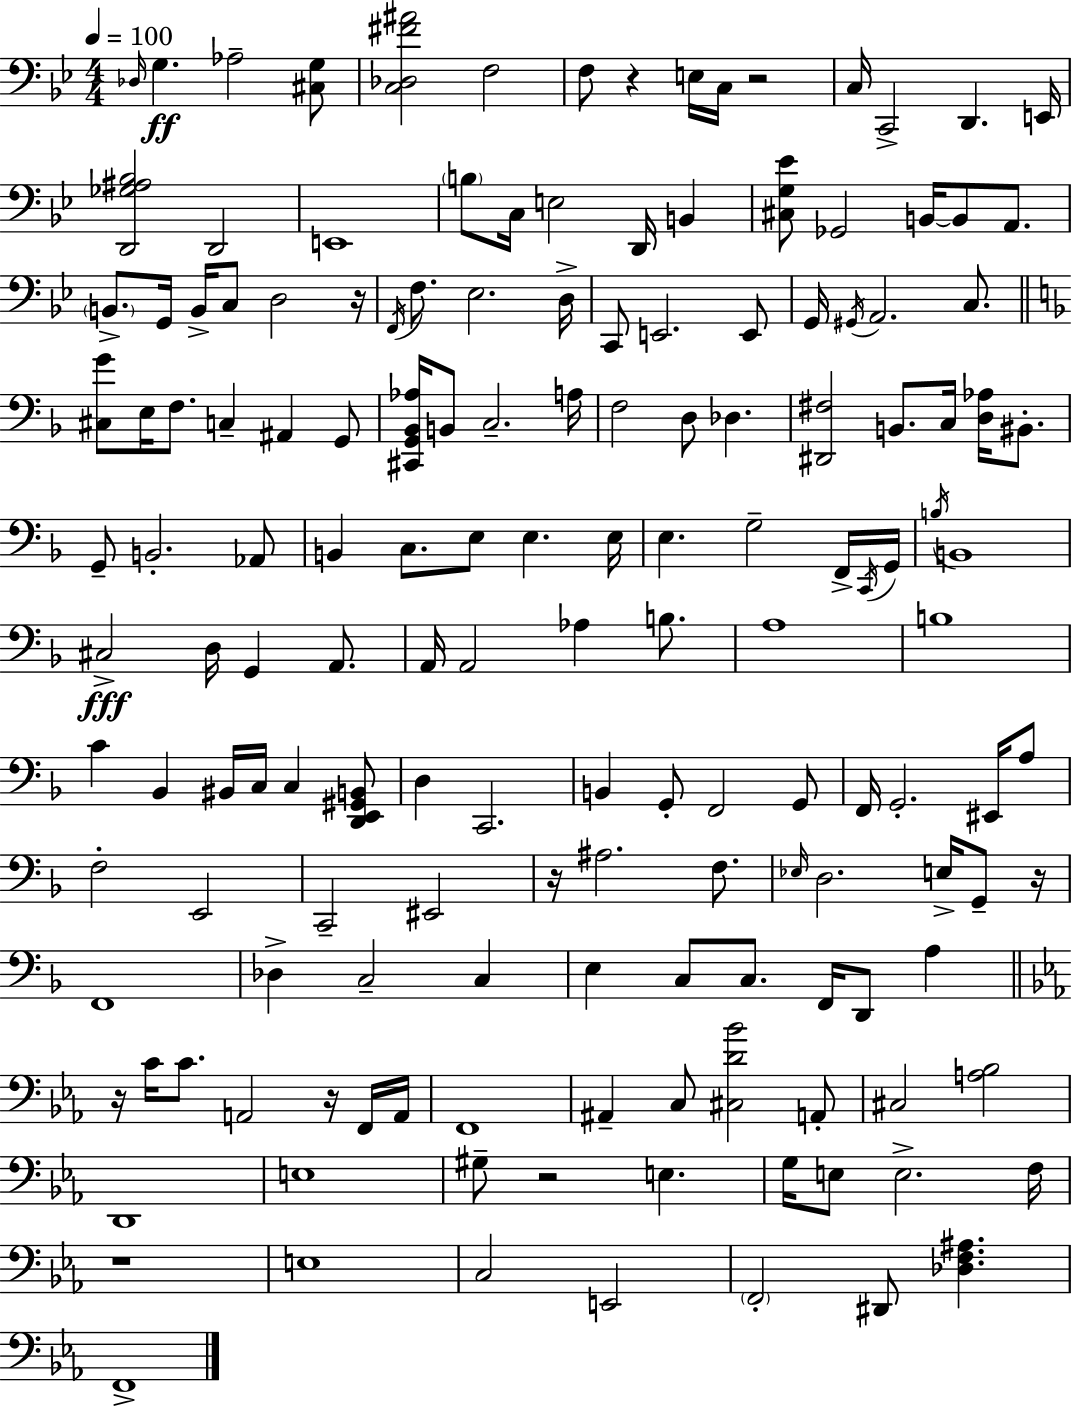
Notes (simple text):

{Db3/s} G3/q. Ab3/h [C#3,G3]/e [C3,Db3,F#4,A#4]/h F3/h F3/e R/q E3/s C3/s R/h C3/s C2/h D2/q. E2/s [D2,Gb3,A#3,Bb3]/h D2/h E2/w B3/e C3/s E3/h D2/s B2/q [C#3,G3,Eb4]/e Gb2/h B2/s B2/e A2/e. B2/e. G2/s B2/s C3/e D3/h R/s {F2/s} F3/e. Eb3/h. D3/s C2/e E2/h. E2/e G2/s {G#2/s} A2/h. C3/e. [C#3,G4]/e E3/s F3/e. C3/q A#2/q G2/e [C#2,G2,Bb2,Ab3]/s B2/e C3/h. A3/s F3/h D3/e Db3/q. [D#2,F#3]/h B2/e. C3/s [D3,Ab3]/s B#2/e. G2/e B2/h. Ab2/e B2/q C3/e. E3/e E3/q. E3/s E3/q. G3/h F2/s {C2/s} G2/s {B3/s} B2/w C#3/h D3/s G2/q A2/e. A2/s A2/h Ab3/q B3/e. A3/w B3/w C4/q Bb2/q B#2/s C3/s C3/q [D2,E2,G#2,B2]/e D3/q C2/h. B2/q G2/e F2/h G2/e F2/s G2/h. E#2/s A3/e F3/h E2/h C2/h E#2/h R/s A#3/h. F3/e. {Eb3/s} D3/h. E3/s G2/e R/s F2/w Db3/q C3/h C3/q E3/q C3/e C3/e. F2/s D2/e A3/q R/s C4/s C4/e. A2/h R/s F2/s A2/s F2/w A#2/q C3/e [C#3,D4,Bb4]/h A2/e C#3/h [A3,Bb3]/h D2/w E3/w G#3/e R/h E3/q. G3/s E3/e E3/h. F3/s R/w E3/w C3/h E2/h F2/h D#2/e [Db3,F3,A#3]/q. F2/w